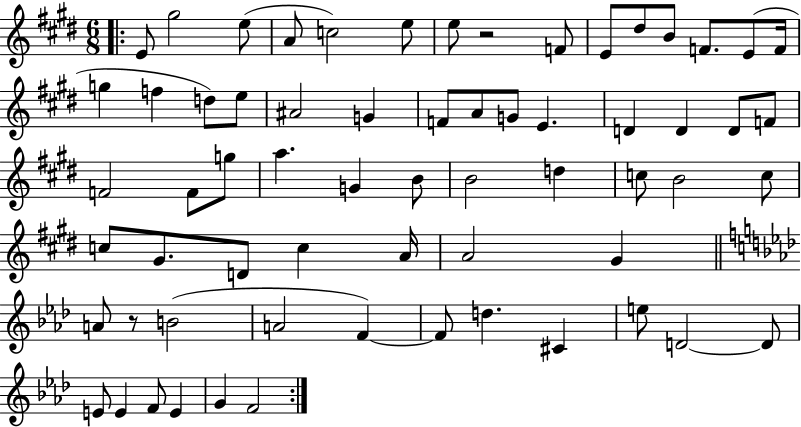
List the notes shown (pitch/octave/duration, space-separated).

E4/e G#5/h E5/e A4/e C5/h E5/e E5/e R/h F4/e E4/e D#5/e B4/e F4/e. E4/e F4/s G5/q F5/q D5/e E5/e A#4/h G4/q F4/e A4/e G4/e E4/q. D4/q D4/q D4/e F4/e F4/h F4/e G5/e A5/q. G4/q B4/e B4/h D5/q C5/e B4/h C5/e C5/e G#4/e. D4/e C5/q A4/s A4/h G#4/q A4/e R/e B4/h A4/h F4/q F4/e D5/q. C#4/q E5/e D4/h D4/e E4/e E4/q F4/e E4/q G4/q F4/h